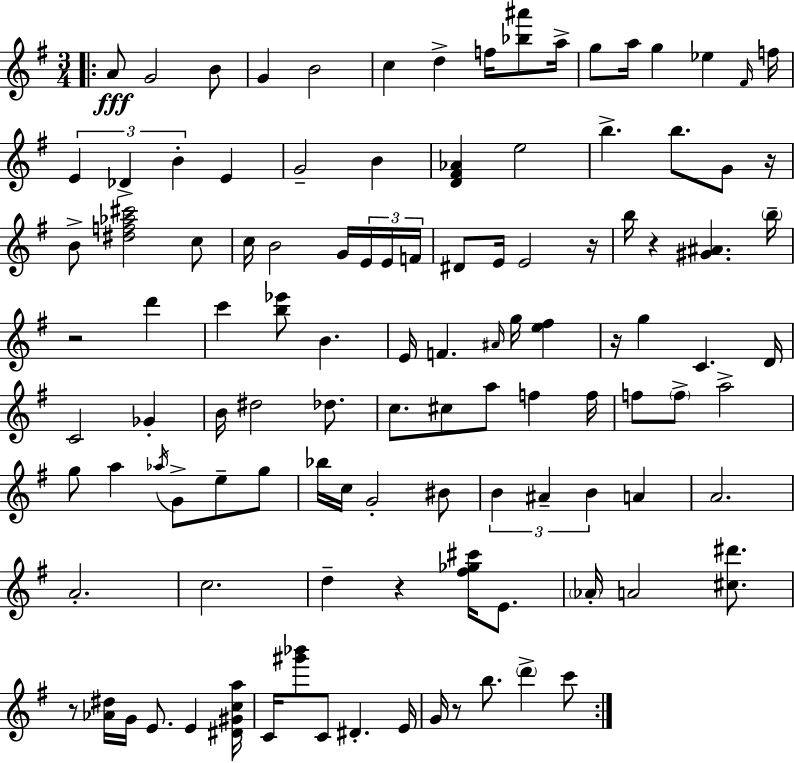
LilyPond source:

{
  \clef treble
  \numericTimeSignature
  \time 3/4
  \key e \minor
  \repeat volta 2 { \bar ".|:" a'8\fff g'2 b'8 | g'4 b'2 | c''4 d''4-> f''16 <bes'' ais'''>8 a''16-> | g''8 a''16 g''4 ees''4 \grace { fis'16 } f''16 | \break \tuplet 3/2 { e'4 des'4-> b'4-. } e'4 | g'2-- b'4 | <d' fis' aes'>4 e''2 | b''4.-> b''8. g'8 r16 | \break b'8-> <dis'' f'' aes'' cis'''>2 c''8 | c''16 b'2 g'16 \tuplet 3/2 { e'16 e'16 f'16 } | dis'8 e'16 e'2 r16 | b''16 r4 <gis' ais'>4. \parenthesize b''16-- | \break r2 d'''4 | c'''4 <b'' ees'''>8 b'4. | e'16 f'4. \grace { ais'16 } g''16 <e'' fis''>4 | r16 g''4 c'4. d'16 | \break c'2 ges'4-. | b'16 dis''2 des''8. | c''8. cis''8 a''8 f''4 f''16 | f''8 \parenthesize f''8-> a''2-> | \break g''8 a''4 \acciaccatura { aes''16 } g'8-> e''8-- g''8 | bes''16 c''16 g'2-. bis'8 | \tuplet 3/2 { b'4 ais'4-- b'4 } a'4 | a'2. | \break a'2.-. | c''2. | d''4-- r4 <fis'' ges'' cis'''>16 e'8. | \parenthesize aes'16-. a'2 <cis'' dis'''>8. | \break r8 <aes' dis''>16 g'16 e'8. e'4 <dis' gis' c'' a''>16 | c'16 <gis''' bes'''>8 c'8 dis'4.-. e'16 | g'16 r8 b''8. \parenthesize d'''4-> c'''8 | }
}